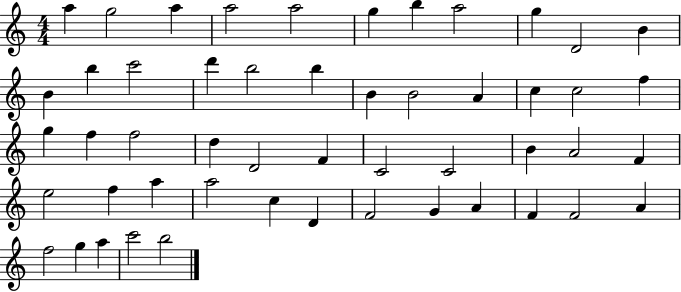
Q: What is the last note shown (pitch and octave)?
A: B5